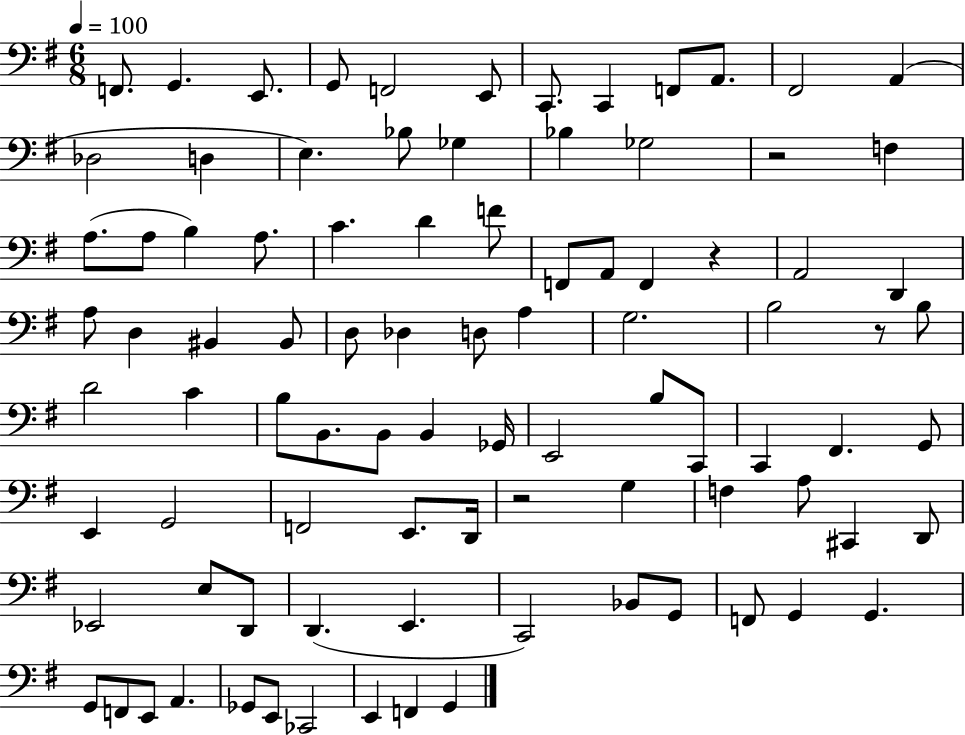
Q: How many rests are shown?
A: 4